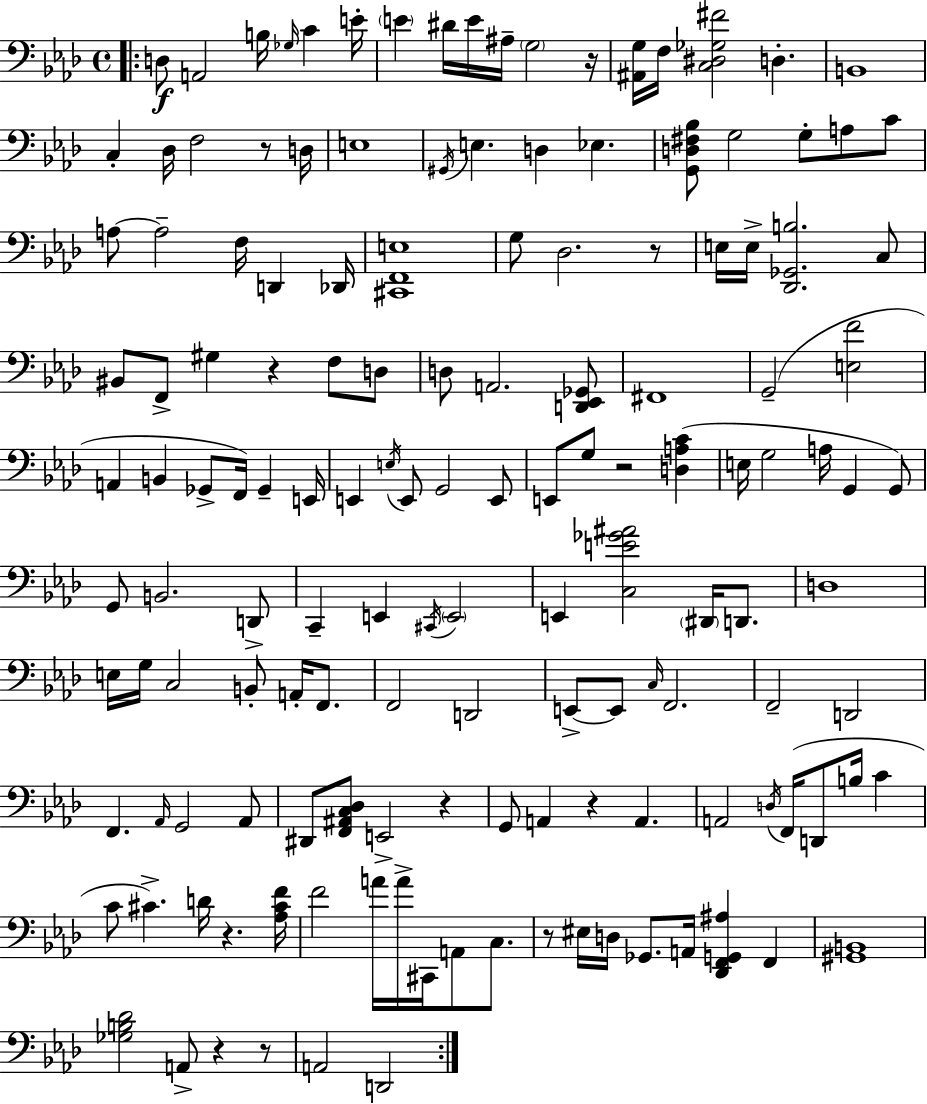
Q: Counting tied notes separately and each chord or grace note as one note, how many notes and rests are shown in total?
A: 146